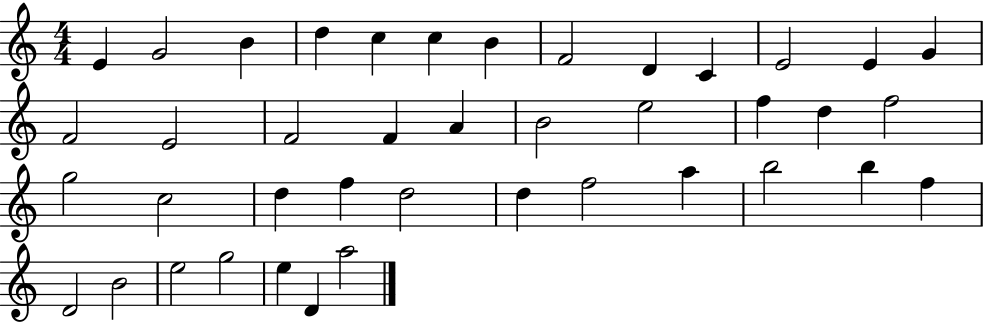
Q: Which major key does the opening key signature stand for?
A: C major